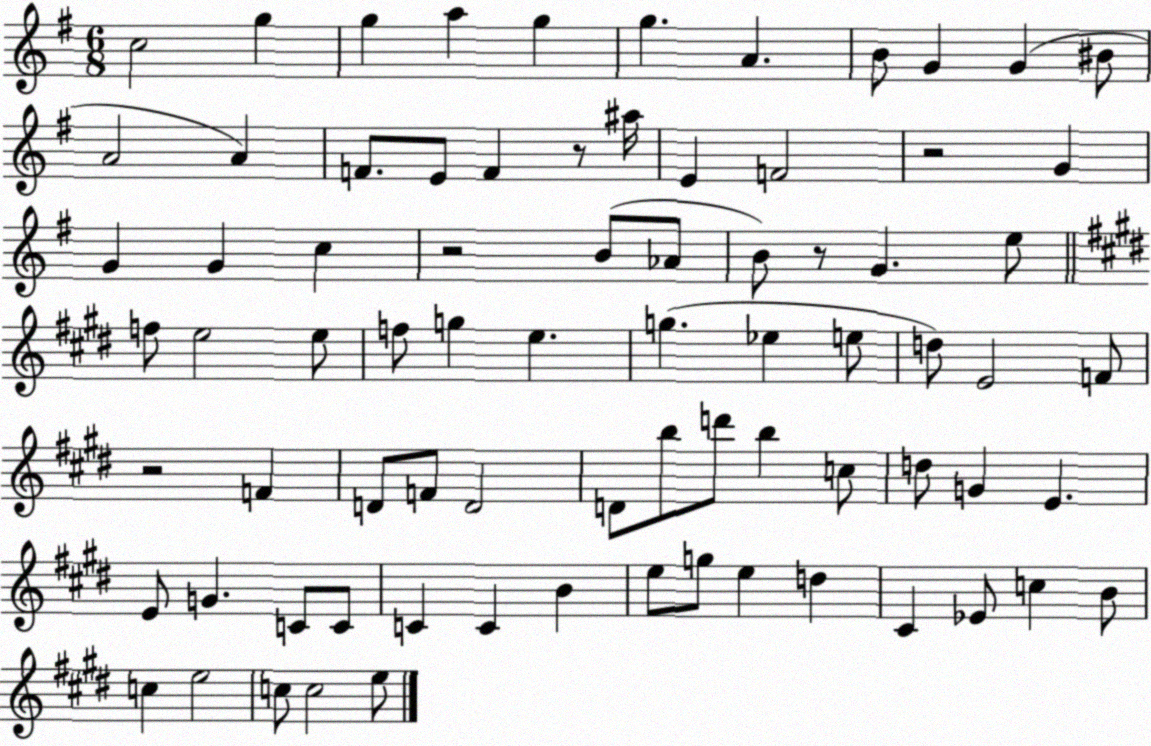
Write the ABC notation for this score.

X:1
T:
M:6/8
L:1/8
K:G
c4 g2 | g2 a2 g2 | g3 A3 | B G2 (G2 ^B |
A4 A2) | =F3/2 E =F2 z ^a/2 | E2 =F4 | z4 G2 |
G2 G2 c2 | z4 (B _A | B) z G3 e ||
K:E
=f e4 e | =f =g2 e3 | (=g3 _e2 =e | =d) E4 =F |
z4 =F2 | =D =F =D4 | =D b =d' b2 =c | =d =G2 E3 |
E =G3 =C =C | =C2 =C2 B2 | e =g e2 =d2 | C2 _E =c2 B |
=c2 e4 | =c =c4 e |]